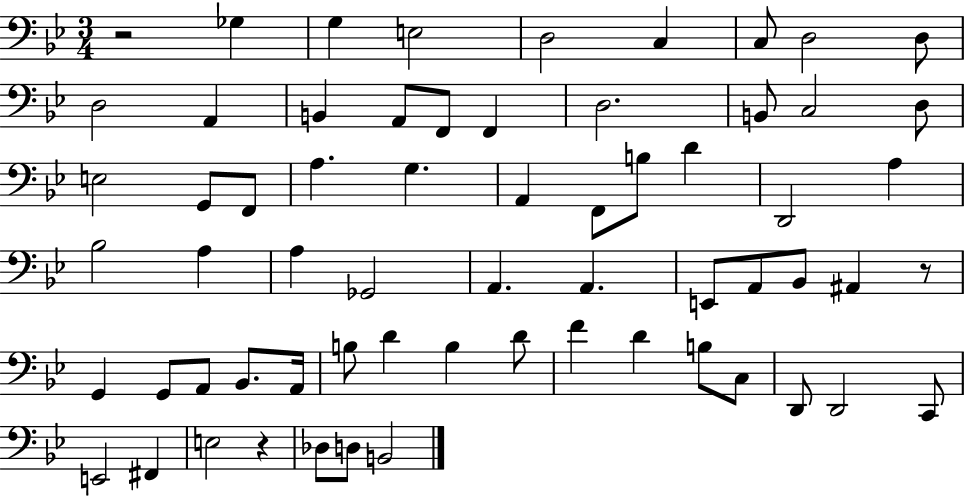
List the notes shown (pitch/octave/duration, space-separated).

R/h Gb3/q G3/q E3/h D3/h C3/q C3/e D3/h D3/e D3/h A2/q B2/q A2/e F2/e F2/q D3/h. B2/e C3/h D3/e E3/h G2/e F2/e A3/q. G3/q. A2/q F2/e B3/e D4/q D2/h A3/q Bb3/h A3/q A3/q Gb2/h A2/q. A2/q. E2/e A2/e Bb2/e A#2/q R/e G2/q G2/e A2/e Bb2/e. A2/s B3/e D4/q B3/q D4/e F4/q D4/q B3/e C3/e D2/e D2/h C2/e E2/h F#2/q E3/h R/q Db3/e D3/e B2/h